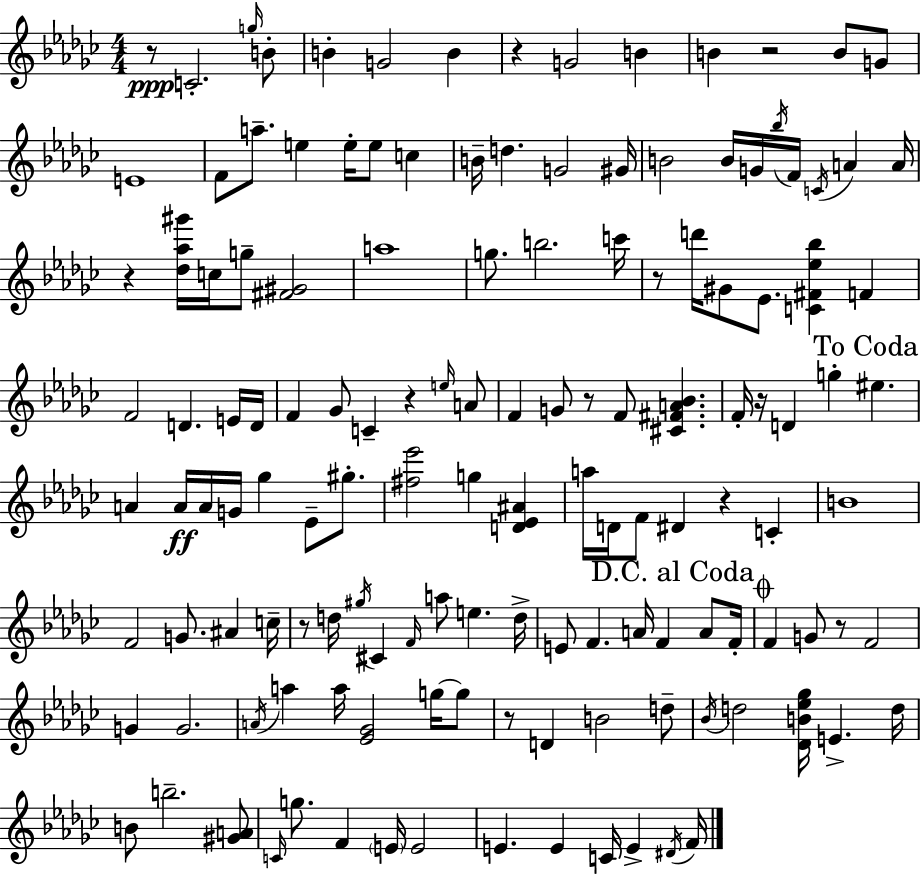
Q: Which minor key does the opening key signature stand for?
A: Eb minor